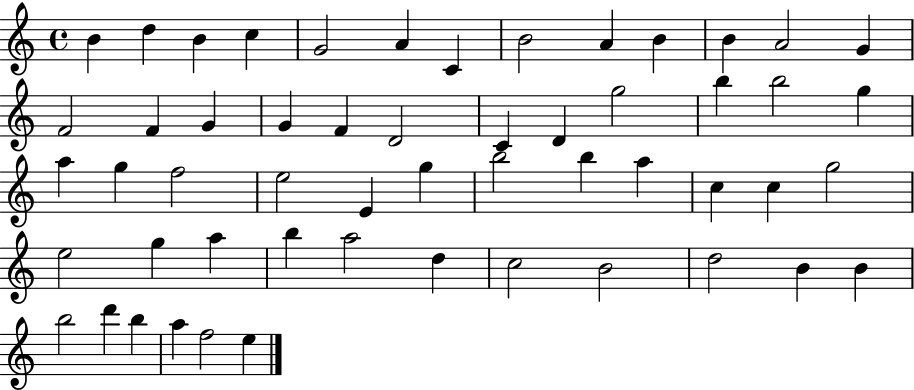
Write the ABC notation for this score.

X:1
T:
M:C
L:1/8
K:C
B2 d2 B2 c2 | G4 A2 C2 | B4 A2 B2 | B2 A4 G2 |
F4 F2 G2 | G2 F2 D4 | C2 D2 g4 | b2 b4 g2 |
a2 g2 f4 | e4 E2 g2 | b4 b2 a2 | c2 c2 g4 |
e4 g2 a2 | b2 a4 d2 | c4 B4 | d4 B2 B2 |
b4 d'2 b2 | a2 f4 e2 |]